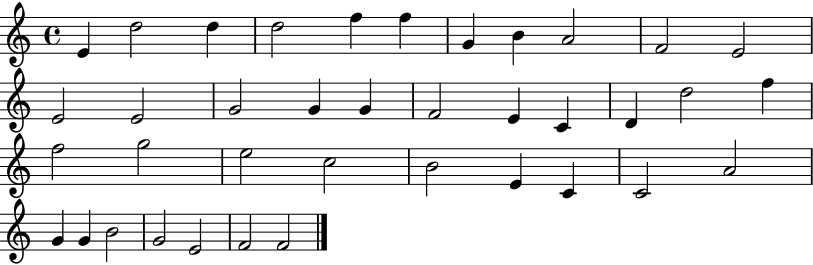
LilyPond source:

{
  \clef treble
  \time 4/4
  \defaultTimeSignature
  \key c \major
  e'4 d''2 d''4 | d''2 f''4 f''4 | g'4 b'4 a'2 | f'2 e'2 | \break e'2 e'2 | g'2 g'4 g'4 | f'2 e'4 c'4 | d'4 d''2 f''4 | \break f''2 g''2 | e''2 c''2 | b'2 e'4 c'4 | c'2 a'2 | \break g'4 g'4 b'2 | g'2 e'2 | f'2 f'2 | \bar "|."
}